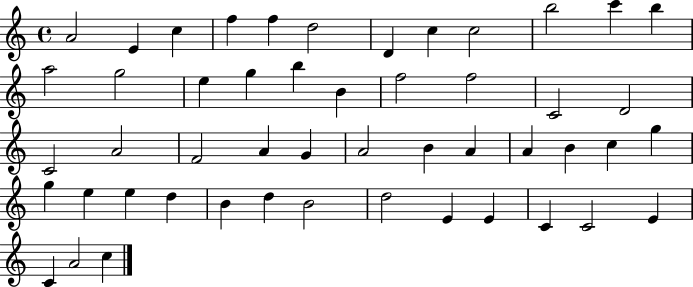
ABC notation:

X:1
T:
M:C
L:1/8
K:C
A4 E2 c2 | f2 f2 d4 | D2 c2 c4 | b4 c'2 b2 |
a4 g4 | e2 g2 b2 B2 | f4 f4 | C4 D4 |
C4 A4 | F4 A2 G2 | A4 B2 A2 | A2 B2 c2 g2 |
g2 e2 e2 d2 | B2 d2 B4 | d4 E2 E2 | C2 C4 E2 |
C2 A4 c2 |]